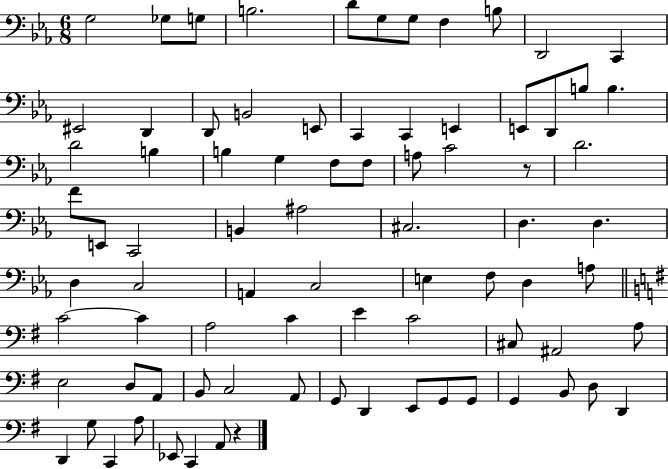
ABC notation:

X:1
T:
M:6/8
L:1/8
K:Eb clef=bass
G,4 _G, =G, | =B,6 | D G, G, F,2 =B, | D,,4 C,,2 |
^E,,4 D,,2 | D,, =B,,4 =E,, | C,,2 C,,2 =E,,2 | =E,, D,, =B, =B,3 |
D4 =B,2 | =B,2 G,2 F, F, | =A, C4 z | D6 |
F =E,, C,,4 | =B,,2 ^A,4 | ^C,6 | D,3 D,3 |
D,2 C,4 | =A,,2 C,4 | =E,2 F, D,2 =A, ||
K:Em clef=bass
C4- C2 | A,4 C2 | E2 C4 | ^C, ^A,,4 =A, |
E,4 D, A,, | B,, C,4 A,, | G,, D,,2 E,, G,, G,, | G,,2 B,, D, D,,2 |
D,,2 G, C,,2 A, | _E,, C,,2 A,, z2 |]